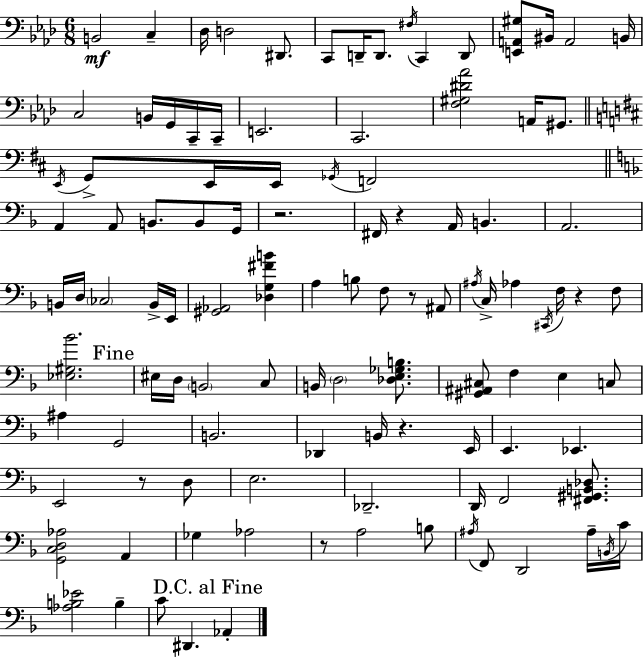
B2/h C3/q Db3/s D3/h D#2/e. C2/e D2/s D2/e. {F#3/s} C2/q D2/e [E2,A2,G#3]/e B#2/s A2/h B2/s C3/h B2/s G2/s C2/s C2/s E2/h. C2/h. [F3,G#3,D#4,Ab4]/h A2/s G#2/e. {E2/s} G2/e E2/s E2/s {Gb2/s} F2/h A2/q A2/e B2/e. B2/e G2/s R/h. F#2/s R/q A2/s B2/q. A2/h. B2/s D3/s Cb3/h B2/s E2/s [G#2,Ab2]/h [Db3,G3,F#4,B4]/q A3/q B3/e F3/e R/e A#2/e {A#3/s} C3/s Ab3/q {C#2/s} F3/s R/q F3/e [Eb3,G#3,Bb4]/h. E#3/s D3/s B2/h C3/e B2/s D3/h [Db3,E3,Gb3,B3]/e. [G#2,A#2,C#3]/e F3/q E3/q C3/e A#3/q G2/h B2/h. Db2/q B2/s R/q. E2/s E2/q. Eb2/q. E2/h R/e D3/e E3/h. Db2/h. D2/s F2/h [F#2,G#2,B2,Db3]/e. [G2,C3,D3,Ab3]/h A2/q Gb3/q Ab3/h R/e A3/h B3/e {A#3/s} F2/e D2/h A#3/s {B2/s} C4/s [Ab3,B3,Eb4]/h B3/q C4/e D#2/q. Ab2/q